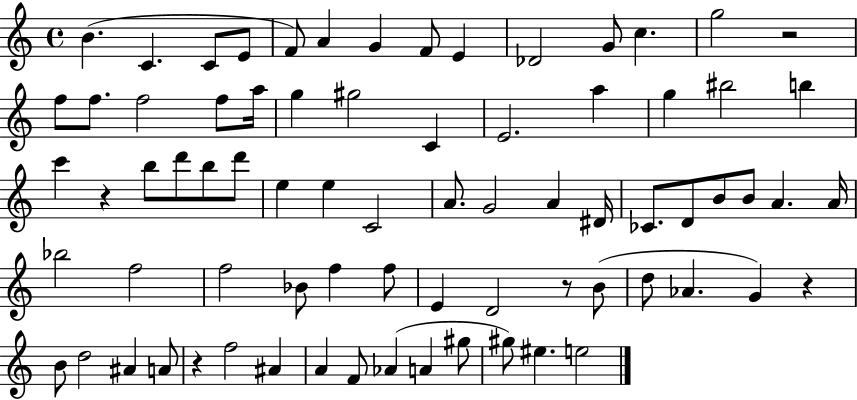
X:1
T:
M:C
L:1/8
K:C
(B3 C3 C E | F) A2 G2 F E2 | _D4 G c3 | g4 z4 |
f f3/2 f4 f a/2 | g2 ^g4 C2 | E6 a2 | g2 ^b4 =b2 |
c'2 z2 b d' b d' | e2 e2 C4 | A3/2 G4 A2 ^D/2 | _C3/2 D B B A3 A/2 |
_b4 f4 | f4 _B f2 f | E2 D4 z (B | d _A3 G2) z2 |
B d4 ^A2 =A | z2 f4 ^A2 | A2 F (_A2 =A2 ^g | ^g) ^e3 =e4 |]